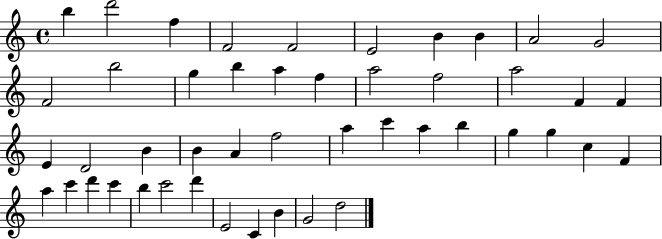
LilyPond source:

{
  \clef treble
  \time 4/4
  \defaultTimeSignature
  \key c \major
  b''4 d'''2 f''4 | f'2 f'2 | e'2 b'4 b'4 | a'2 g'2 | \break f'2 b''2 | g''4 b''4 a''4 f''4 | a''2 f''2 | a''2 f'4 f'4 | \break e'4 d'2 b'4 | b'4 a'4 f''2 | a''4 c'''4 a''4 b''4 | g''4 g''4 c''4 f'4 | \break a''4 c'''4 d'''4 c'''4 | b''4 c'''2 d'''4 | e'2 c'4 b'4 | g'2 d''2 | \break \bar "|."
}